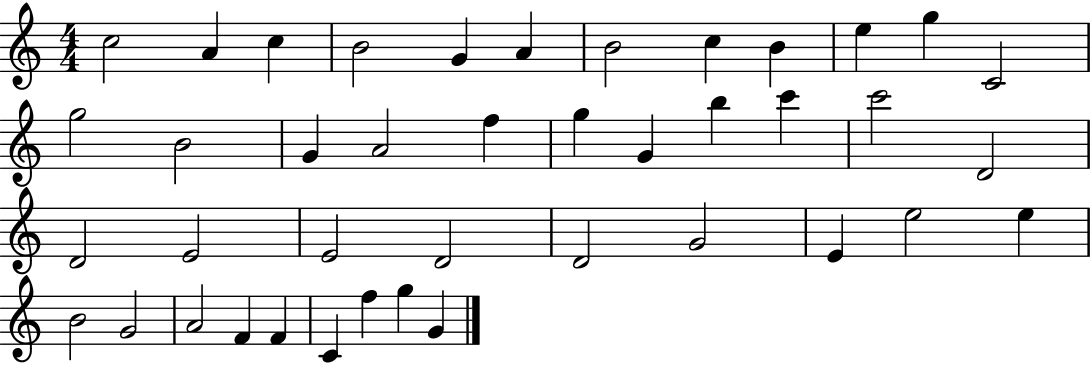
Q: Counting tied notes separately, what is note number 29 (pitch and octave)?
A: G4